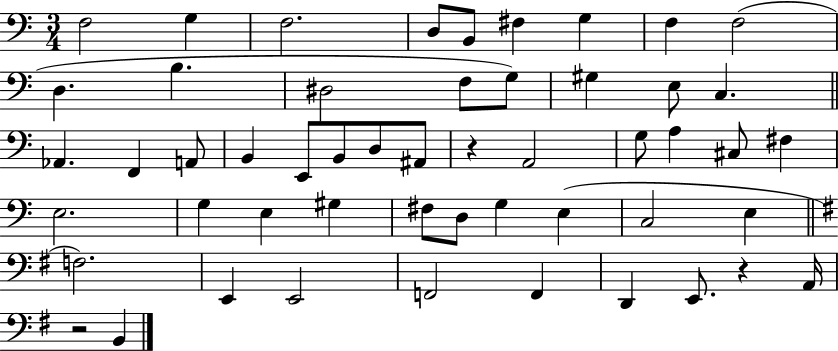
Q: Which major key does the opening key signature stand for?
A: C major